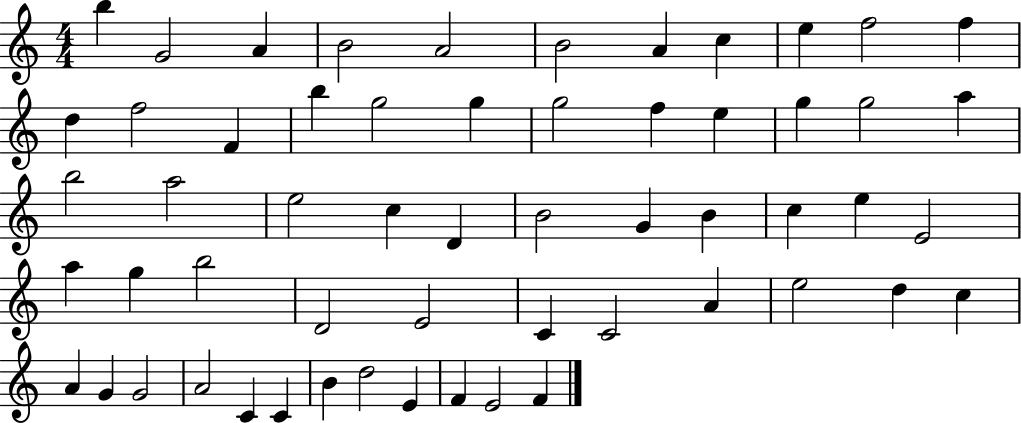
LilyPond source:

{
  \clef treble
  \numericTimeSignature
  \time 4/4
  \key c \major
  b''4 g'2 a'4 | b'2 a'2 | b'2 a'4 c''4 | e''4 f''2 f''4 | \break d''4 f''2 f'4 | b''4 g''2 g''4 | g''2 f''4 e''4 | g''4 g''2 a''4 | \break b''2 a''2 | e''2 c''4 d'4 | b'2 g'4 b'4 | c''4 e''4 e'2 | \break a''4 g''4 b''2 | d'2 e'2 | c'4 c'2 a'4 | e''2 d''4 c''4 | \break a'4 g'4 g'2 | a'2 c'4 c'4 | b'4 d''2 e'4 | f'4 e'2 f'4 | \break \bar "|."
}